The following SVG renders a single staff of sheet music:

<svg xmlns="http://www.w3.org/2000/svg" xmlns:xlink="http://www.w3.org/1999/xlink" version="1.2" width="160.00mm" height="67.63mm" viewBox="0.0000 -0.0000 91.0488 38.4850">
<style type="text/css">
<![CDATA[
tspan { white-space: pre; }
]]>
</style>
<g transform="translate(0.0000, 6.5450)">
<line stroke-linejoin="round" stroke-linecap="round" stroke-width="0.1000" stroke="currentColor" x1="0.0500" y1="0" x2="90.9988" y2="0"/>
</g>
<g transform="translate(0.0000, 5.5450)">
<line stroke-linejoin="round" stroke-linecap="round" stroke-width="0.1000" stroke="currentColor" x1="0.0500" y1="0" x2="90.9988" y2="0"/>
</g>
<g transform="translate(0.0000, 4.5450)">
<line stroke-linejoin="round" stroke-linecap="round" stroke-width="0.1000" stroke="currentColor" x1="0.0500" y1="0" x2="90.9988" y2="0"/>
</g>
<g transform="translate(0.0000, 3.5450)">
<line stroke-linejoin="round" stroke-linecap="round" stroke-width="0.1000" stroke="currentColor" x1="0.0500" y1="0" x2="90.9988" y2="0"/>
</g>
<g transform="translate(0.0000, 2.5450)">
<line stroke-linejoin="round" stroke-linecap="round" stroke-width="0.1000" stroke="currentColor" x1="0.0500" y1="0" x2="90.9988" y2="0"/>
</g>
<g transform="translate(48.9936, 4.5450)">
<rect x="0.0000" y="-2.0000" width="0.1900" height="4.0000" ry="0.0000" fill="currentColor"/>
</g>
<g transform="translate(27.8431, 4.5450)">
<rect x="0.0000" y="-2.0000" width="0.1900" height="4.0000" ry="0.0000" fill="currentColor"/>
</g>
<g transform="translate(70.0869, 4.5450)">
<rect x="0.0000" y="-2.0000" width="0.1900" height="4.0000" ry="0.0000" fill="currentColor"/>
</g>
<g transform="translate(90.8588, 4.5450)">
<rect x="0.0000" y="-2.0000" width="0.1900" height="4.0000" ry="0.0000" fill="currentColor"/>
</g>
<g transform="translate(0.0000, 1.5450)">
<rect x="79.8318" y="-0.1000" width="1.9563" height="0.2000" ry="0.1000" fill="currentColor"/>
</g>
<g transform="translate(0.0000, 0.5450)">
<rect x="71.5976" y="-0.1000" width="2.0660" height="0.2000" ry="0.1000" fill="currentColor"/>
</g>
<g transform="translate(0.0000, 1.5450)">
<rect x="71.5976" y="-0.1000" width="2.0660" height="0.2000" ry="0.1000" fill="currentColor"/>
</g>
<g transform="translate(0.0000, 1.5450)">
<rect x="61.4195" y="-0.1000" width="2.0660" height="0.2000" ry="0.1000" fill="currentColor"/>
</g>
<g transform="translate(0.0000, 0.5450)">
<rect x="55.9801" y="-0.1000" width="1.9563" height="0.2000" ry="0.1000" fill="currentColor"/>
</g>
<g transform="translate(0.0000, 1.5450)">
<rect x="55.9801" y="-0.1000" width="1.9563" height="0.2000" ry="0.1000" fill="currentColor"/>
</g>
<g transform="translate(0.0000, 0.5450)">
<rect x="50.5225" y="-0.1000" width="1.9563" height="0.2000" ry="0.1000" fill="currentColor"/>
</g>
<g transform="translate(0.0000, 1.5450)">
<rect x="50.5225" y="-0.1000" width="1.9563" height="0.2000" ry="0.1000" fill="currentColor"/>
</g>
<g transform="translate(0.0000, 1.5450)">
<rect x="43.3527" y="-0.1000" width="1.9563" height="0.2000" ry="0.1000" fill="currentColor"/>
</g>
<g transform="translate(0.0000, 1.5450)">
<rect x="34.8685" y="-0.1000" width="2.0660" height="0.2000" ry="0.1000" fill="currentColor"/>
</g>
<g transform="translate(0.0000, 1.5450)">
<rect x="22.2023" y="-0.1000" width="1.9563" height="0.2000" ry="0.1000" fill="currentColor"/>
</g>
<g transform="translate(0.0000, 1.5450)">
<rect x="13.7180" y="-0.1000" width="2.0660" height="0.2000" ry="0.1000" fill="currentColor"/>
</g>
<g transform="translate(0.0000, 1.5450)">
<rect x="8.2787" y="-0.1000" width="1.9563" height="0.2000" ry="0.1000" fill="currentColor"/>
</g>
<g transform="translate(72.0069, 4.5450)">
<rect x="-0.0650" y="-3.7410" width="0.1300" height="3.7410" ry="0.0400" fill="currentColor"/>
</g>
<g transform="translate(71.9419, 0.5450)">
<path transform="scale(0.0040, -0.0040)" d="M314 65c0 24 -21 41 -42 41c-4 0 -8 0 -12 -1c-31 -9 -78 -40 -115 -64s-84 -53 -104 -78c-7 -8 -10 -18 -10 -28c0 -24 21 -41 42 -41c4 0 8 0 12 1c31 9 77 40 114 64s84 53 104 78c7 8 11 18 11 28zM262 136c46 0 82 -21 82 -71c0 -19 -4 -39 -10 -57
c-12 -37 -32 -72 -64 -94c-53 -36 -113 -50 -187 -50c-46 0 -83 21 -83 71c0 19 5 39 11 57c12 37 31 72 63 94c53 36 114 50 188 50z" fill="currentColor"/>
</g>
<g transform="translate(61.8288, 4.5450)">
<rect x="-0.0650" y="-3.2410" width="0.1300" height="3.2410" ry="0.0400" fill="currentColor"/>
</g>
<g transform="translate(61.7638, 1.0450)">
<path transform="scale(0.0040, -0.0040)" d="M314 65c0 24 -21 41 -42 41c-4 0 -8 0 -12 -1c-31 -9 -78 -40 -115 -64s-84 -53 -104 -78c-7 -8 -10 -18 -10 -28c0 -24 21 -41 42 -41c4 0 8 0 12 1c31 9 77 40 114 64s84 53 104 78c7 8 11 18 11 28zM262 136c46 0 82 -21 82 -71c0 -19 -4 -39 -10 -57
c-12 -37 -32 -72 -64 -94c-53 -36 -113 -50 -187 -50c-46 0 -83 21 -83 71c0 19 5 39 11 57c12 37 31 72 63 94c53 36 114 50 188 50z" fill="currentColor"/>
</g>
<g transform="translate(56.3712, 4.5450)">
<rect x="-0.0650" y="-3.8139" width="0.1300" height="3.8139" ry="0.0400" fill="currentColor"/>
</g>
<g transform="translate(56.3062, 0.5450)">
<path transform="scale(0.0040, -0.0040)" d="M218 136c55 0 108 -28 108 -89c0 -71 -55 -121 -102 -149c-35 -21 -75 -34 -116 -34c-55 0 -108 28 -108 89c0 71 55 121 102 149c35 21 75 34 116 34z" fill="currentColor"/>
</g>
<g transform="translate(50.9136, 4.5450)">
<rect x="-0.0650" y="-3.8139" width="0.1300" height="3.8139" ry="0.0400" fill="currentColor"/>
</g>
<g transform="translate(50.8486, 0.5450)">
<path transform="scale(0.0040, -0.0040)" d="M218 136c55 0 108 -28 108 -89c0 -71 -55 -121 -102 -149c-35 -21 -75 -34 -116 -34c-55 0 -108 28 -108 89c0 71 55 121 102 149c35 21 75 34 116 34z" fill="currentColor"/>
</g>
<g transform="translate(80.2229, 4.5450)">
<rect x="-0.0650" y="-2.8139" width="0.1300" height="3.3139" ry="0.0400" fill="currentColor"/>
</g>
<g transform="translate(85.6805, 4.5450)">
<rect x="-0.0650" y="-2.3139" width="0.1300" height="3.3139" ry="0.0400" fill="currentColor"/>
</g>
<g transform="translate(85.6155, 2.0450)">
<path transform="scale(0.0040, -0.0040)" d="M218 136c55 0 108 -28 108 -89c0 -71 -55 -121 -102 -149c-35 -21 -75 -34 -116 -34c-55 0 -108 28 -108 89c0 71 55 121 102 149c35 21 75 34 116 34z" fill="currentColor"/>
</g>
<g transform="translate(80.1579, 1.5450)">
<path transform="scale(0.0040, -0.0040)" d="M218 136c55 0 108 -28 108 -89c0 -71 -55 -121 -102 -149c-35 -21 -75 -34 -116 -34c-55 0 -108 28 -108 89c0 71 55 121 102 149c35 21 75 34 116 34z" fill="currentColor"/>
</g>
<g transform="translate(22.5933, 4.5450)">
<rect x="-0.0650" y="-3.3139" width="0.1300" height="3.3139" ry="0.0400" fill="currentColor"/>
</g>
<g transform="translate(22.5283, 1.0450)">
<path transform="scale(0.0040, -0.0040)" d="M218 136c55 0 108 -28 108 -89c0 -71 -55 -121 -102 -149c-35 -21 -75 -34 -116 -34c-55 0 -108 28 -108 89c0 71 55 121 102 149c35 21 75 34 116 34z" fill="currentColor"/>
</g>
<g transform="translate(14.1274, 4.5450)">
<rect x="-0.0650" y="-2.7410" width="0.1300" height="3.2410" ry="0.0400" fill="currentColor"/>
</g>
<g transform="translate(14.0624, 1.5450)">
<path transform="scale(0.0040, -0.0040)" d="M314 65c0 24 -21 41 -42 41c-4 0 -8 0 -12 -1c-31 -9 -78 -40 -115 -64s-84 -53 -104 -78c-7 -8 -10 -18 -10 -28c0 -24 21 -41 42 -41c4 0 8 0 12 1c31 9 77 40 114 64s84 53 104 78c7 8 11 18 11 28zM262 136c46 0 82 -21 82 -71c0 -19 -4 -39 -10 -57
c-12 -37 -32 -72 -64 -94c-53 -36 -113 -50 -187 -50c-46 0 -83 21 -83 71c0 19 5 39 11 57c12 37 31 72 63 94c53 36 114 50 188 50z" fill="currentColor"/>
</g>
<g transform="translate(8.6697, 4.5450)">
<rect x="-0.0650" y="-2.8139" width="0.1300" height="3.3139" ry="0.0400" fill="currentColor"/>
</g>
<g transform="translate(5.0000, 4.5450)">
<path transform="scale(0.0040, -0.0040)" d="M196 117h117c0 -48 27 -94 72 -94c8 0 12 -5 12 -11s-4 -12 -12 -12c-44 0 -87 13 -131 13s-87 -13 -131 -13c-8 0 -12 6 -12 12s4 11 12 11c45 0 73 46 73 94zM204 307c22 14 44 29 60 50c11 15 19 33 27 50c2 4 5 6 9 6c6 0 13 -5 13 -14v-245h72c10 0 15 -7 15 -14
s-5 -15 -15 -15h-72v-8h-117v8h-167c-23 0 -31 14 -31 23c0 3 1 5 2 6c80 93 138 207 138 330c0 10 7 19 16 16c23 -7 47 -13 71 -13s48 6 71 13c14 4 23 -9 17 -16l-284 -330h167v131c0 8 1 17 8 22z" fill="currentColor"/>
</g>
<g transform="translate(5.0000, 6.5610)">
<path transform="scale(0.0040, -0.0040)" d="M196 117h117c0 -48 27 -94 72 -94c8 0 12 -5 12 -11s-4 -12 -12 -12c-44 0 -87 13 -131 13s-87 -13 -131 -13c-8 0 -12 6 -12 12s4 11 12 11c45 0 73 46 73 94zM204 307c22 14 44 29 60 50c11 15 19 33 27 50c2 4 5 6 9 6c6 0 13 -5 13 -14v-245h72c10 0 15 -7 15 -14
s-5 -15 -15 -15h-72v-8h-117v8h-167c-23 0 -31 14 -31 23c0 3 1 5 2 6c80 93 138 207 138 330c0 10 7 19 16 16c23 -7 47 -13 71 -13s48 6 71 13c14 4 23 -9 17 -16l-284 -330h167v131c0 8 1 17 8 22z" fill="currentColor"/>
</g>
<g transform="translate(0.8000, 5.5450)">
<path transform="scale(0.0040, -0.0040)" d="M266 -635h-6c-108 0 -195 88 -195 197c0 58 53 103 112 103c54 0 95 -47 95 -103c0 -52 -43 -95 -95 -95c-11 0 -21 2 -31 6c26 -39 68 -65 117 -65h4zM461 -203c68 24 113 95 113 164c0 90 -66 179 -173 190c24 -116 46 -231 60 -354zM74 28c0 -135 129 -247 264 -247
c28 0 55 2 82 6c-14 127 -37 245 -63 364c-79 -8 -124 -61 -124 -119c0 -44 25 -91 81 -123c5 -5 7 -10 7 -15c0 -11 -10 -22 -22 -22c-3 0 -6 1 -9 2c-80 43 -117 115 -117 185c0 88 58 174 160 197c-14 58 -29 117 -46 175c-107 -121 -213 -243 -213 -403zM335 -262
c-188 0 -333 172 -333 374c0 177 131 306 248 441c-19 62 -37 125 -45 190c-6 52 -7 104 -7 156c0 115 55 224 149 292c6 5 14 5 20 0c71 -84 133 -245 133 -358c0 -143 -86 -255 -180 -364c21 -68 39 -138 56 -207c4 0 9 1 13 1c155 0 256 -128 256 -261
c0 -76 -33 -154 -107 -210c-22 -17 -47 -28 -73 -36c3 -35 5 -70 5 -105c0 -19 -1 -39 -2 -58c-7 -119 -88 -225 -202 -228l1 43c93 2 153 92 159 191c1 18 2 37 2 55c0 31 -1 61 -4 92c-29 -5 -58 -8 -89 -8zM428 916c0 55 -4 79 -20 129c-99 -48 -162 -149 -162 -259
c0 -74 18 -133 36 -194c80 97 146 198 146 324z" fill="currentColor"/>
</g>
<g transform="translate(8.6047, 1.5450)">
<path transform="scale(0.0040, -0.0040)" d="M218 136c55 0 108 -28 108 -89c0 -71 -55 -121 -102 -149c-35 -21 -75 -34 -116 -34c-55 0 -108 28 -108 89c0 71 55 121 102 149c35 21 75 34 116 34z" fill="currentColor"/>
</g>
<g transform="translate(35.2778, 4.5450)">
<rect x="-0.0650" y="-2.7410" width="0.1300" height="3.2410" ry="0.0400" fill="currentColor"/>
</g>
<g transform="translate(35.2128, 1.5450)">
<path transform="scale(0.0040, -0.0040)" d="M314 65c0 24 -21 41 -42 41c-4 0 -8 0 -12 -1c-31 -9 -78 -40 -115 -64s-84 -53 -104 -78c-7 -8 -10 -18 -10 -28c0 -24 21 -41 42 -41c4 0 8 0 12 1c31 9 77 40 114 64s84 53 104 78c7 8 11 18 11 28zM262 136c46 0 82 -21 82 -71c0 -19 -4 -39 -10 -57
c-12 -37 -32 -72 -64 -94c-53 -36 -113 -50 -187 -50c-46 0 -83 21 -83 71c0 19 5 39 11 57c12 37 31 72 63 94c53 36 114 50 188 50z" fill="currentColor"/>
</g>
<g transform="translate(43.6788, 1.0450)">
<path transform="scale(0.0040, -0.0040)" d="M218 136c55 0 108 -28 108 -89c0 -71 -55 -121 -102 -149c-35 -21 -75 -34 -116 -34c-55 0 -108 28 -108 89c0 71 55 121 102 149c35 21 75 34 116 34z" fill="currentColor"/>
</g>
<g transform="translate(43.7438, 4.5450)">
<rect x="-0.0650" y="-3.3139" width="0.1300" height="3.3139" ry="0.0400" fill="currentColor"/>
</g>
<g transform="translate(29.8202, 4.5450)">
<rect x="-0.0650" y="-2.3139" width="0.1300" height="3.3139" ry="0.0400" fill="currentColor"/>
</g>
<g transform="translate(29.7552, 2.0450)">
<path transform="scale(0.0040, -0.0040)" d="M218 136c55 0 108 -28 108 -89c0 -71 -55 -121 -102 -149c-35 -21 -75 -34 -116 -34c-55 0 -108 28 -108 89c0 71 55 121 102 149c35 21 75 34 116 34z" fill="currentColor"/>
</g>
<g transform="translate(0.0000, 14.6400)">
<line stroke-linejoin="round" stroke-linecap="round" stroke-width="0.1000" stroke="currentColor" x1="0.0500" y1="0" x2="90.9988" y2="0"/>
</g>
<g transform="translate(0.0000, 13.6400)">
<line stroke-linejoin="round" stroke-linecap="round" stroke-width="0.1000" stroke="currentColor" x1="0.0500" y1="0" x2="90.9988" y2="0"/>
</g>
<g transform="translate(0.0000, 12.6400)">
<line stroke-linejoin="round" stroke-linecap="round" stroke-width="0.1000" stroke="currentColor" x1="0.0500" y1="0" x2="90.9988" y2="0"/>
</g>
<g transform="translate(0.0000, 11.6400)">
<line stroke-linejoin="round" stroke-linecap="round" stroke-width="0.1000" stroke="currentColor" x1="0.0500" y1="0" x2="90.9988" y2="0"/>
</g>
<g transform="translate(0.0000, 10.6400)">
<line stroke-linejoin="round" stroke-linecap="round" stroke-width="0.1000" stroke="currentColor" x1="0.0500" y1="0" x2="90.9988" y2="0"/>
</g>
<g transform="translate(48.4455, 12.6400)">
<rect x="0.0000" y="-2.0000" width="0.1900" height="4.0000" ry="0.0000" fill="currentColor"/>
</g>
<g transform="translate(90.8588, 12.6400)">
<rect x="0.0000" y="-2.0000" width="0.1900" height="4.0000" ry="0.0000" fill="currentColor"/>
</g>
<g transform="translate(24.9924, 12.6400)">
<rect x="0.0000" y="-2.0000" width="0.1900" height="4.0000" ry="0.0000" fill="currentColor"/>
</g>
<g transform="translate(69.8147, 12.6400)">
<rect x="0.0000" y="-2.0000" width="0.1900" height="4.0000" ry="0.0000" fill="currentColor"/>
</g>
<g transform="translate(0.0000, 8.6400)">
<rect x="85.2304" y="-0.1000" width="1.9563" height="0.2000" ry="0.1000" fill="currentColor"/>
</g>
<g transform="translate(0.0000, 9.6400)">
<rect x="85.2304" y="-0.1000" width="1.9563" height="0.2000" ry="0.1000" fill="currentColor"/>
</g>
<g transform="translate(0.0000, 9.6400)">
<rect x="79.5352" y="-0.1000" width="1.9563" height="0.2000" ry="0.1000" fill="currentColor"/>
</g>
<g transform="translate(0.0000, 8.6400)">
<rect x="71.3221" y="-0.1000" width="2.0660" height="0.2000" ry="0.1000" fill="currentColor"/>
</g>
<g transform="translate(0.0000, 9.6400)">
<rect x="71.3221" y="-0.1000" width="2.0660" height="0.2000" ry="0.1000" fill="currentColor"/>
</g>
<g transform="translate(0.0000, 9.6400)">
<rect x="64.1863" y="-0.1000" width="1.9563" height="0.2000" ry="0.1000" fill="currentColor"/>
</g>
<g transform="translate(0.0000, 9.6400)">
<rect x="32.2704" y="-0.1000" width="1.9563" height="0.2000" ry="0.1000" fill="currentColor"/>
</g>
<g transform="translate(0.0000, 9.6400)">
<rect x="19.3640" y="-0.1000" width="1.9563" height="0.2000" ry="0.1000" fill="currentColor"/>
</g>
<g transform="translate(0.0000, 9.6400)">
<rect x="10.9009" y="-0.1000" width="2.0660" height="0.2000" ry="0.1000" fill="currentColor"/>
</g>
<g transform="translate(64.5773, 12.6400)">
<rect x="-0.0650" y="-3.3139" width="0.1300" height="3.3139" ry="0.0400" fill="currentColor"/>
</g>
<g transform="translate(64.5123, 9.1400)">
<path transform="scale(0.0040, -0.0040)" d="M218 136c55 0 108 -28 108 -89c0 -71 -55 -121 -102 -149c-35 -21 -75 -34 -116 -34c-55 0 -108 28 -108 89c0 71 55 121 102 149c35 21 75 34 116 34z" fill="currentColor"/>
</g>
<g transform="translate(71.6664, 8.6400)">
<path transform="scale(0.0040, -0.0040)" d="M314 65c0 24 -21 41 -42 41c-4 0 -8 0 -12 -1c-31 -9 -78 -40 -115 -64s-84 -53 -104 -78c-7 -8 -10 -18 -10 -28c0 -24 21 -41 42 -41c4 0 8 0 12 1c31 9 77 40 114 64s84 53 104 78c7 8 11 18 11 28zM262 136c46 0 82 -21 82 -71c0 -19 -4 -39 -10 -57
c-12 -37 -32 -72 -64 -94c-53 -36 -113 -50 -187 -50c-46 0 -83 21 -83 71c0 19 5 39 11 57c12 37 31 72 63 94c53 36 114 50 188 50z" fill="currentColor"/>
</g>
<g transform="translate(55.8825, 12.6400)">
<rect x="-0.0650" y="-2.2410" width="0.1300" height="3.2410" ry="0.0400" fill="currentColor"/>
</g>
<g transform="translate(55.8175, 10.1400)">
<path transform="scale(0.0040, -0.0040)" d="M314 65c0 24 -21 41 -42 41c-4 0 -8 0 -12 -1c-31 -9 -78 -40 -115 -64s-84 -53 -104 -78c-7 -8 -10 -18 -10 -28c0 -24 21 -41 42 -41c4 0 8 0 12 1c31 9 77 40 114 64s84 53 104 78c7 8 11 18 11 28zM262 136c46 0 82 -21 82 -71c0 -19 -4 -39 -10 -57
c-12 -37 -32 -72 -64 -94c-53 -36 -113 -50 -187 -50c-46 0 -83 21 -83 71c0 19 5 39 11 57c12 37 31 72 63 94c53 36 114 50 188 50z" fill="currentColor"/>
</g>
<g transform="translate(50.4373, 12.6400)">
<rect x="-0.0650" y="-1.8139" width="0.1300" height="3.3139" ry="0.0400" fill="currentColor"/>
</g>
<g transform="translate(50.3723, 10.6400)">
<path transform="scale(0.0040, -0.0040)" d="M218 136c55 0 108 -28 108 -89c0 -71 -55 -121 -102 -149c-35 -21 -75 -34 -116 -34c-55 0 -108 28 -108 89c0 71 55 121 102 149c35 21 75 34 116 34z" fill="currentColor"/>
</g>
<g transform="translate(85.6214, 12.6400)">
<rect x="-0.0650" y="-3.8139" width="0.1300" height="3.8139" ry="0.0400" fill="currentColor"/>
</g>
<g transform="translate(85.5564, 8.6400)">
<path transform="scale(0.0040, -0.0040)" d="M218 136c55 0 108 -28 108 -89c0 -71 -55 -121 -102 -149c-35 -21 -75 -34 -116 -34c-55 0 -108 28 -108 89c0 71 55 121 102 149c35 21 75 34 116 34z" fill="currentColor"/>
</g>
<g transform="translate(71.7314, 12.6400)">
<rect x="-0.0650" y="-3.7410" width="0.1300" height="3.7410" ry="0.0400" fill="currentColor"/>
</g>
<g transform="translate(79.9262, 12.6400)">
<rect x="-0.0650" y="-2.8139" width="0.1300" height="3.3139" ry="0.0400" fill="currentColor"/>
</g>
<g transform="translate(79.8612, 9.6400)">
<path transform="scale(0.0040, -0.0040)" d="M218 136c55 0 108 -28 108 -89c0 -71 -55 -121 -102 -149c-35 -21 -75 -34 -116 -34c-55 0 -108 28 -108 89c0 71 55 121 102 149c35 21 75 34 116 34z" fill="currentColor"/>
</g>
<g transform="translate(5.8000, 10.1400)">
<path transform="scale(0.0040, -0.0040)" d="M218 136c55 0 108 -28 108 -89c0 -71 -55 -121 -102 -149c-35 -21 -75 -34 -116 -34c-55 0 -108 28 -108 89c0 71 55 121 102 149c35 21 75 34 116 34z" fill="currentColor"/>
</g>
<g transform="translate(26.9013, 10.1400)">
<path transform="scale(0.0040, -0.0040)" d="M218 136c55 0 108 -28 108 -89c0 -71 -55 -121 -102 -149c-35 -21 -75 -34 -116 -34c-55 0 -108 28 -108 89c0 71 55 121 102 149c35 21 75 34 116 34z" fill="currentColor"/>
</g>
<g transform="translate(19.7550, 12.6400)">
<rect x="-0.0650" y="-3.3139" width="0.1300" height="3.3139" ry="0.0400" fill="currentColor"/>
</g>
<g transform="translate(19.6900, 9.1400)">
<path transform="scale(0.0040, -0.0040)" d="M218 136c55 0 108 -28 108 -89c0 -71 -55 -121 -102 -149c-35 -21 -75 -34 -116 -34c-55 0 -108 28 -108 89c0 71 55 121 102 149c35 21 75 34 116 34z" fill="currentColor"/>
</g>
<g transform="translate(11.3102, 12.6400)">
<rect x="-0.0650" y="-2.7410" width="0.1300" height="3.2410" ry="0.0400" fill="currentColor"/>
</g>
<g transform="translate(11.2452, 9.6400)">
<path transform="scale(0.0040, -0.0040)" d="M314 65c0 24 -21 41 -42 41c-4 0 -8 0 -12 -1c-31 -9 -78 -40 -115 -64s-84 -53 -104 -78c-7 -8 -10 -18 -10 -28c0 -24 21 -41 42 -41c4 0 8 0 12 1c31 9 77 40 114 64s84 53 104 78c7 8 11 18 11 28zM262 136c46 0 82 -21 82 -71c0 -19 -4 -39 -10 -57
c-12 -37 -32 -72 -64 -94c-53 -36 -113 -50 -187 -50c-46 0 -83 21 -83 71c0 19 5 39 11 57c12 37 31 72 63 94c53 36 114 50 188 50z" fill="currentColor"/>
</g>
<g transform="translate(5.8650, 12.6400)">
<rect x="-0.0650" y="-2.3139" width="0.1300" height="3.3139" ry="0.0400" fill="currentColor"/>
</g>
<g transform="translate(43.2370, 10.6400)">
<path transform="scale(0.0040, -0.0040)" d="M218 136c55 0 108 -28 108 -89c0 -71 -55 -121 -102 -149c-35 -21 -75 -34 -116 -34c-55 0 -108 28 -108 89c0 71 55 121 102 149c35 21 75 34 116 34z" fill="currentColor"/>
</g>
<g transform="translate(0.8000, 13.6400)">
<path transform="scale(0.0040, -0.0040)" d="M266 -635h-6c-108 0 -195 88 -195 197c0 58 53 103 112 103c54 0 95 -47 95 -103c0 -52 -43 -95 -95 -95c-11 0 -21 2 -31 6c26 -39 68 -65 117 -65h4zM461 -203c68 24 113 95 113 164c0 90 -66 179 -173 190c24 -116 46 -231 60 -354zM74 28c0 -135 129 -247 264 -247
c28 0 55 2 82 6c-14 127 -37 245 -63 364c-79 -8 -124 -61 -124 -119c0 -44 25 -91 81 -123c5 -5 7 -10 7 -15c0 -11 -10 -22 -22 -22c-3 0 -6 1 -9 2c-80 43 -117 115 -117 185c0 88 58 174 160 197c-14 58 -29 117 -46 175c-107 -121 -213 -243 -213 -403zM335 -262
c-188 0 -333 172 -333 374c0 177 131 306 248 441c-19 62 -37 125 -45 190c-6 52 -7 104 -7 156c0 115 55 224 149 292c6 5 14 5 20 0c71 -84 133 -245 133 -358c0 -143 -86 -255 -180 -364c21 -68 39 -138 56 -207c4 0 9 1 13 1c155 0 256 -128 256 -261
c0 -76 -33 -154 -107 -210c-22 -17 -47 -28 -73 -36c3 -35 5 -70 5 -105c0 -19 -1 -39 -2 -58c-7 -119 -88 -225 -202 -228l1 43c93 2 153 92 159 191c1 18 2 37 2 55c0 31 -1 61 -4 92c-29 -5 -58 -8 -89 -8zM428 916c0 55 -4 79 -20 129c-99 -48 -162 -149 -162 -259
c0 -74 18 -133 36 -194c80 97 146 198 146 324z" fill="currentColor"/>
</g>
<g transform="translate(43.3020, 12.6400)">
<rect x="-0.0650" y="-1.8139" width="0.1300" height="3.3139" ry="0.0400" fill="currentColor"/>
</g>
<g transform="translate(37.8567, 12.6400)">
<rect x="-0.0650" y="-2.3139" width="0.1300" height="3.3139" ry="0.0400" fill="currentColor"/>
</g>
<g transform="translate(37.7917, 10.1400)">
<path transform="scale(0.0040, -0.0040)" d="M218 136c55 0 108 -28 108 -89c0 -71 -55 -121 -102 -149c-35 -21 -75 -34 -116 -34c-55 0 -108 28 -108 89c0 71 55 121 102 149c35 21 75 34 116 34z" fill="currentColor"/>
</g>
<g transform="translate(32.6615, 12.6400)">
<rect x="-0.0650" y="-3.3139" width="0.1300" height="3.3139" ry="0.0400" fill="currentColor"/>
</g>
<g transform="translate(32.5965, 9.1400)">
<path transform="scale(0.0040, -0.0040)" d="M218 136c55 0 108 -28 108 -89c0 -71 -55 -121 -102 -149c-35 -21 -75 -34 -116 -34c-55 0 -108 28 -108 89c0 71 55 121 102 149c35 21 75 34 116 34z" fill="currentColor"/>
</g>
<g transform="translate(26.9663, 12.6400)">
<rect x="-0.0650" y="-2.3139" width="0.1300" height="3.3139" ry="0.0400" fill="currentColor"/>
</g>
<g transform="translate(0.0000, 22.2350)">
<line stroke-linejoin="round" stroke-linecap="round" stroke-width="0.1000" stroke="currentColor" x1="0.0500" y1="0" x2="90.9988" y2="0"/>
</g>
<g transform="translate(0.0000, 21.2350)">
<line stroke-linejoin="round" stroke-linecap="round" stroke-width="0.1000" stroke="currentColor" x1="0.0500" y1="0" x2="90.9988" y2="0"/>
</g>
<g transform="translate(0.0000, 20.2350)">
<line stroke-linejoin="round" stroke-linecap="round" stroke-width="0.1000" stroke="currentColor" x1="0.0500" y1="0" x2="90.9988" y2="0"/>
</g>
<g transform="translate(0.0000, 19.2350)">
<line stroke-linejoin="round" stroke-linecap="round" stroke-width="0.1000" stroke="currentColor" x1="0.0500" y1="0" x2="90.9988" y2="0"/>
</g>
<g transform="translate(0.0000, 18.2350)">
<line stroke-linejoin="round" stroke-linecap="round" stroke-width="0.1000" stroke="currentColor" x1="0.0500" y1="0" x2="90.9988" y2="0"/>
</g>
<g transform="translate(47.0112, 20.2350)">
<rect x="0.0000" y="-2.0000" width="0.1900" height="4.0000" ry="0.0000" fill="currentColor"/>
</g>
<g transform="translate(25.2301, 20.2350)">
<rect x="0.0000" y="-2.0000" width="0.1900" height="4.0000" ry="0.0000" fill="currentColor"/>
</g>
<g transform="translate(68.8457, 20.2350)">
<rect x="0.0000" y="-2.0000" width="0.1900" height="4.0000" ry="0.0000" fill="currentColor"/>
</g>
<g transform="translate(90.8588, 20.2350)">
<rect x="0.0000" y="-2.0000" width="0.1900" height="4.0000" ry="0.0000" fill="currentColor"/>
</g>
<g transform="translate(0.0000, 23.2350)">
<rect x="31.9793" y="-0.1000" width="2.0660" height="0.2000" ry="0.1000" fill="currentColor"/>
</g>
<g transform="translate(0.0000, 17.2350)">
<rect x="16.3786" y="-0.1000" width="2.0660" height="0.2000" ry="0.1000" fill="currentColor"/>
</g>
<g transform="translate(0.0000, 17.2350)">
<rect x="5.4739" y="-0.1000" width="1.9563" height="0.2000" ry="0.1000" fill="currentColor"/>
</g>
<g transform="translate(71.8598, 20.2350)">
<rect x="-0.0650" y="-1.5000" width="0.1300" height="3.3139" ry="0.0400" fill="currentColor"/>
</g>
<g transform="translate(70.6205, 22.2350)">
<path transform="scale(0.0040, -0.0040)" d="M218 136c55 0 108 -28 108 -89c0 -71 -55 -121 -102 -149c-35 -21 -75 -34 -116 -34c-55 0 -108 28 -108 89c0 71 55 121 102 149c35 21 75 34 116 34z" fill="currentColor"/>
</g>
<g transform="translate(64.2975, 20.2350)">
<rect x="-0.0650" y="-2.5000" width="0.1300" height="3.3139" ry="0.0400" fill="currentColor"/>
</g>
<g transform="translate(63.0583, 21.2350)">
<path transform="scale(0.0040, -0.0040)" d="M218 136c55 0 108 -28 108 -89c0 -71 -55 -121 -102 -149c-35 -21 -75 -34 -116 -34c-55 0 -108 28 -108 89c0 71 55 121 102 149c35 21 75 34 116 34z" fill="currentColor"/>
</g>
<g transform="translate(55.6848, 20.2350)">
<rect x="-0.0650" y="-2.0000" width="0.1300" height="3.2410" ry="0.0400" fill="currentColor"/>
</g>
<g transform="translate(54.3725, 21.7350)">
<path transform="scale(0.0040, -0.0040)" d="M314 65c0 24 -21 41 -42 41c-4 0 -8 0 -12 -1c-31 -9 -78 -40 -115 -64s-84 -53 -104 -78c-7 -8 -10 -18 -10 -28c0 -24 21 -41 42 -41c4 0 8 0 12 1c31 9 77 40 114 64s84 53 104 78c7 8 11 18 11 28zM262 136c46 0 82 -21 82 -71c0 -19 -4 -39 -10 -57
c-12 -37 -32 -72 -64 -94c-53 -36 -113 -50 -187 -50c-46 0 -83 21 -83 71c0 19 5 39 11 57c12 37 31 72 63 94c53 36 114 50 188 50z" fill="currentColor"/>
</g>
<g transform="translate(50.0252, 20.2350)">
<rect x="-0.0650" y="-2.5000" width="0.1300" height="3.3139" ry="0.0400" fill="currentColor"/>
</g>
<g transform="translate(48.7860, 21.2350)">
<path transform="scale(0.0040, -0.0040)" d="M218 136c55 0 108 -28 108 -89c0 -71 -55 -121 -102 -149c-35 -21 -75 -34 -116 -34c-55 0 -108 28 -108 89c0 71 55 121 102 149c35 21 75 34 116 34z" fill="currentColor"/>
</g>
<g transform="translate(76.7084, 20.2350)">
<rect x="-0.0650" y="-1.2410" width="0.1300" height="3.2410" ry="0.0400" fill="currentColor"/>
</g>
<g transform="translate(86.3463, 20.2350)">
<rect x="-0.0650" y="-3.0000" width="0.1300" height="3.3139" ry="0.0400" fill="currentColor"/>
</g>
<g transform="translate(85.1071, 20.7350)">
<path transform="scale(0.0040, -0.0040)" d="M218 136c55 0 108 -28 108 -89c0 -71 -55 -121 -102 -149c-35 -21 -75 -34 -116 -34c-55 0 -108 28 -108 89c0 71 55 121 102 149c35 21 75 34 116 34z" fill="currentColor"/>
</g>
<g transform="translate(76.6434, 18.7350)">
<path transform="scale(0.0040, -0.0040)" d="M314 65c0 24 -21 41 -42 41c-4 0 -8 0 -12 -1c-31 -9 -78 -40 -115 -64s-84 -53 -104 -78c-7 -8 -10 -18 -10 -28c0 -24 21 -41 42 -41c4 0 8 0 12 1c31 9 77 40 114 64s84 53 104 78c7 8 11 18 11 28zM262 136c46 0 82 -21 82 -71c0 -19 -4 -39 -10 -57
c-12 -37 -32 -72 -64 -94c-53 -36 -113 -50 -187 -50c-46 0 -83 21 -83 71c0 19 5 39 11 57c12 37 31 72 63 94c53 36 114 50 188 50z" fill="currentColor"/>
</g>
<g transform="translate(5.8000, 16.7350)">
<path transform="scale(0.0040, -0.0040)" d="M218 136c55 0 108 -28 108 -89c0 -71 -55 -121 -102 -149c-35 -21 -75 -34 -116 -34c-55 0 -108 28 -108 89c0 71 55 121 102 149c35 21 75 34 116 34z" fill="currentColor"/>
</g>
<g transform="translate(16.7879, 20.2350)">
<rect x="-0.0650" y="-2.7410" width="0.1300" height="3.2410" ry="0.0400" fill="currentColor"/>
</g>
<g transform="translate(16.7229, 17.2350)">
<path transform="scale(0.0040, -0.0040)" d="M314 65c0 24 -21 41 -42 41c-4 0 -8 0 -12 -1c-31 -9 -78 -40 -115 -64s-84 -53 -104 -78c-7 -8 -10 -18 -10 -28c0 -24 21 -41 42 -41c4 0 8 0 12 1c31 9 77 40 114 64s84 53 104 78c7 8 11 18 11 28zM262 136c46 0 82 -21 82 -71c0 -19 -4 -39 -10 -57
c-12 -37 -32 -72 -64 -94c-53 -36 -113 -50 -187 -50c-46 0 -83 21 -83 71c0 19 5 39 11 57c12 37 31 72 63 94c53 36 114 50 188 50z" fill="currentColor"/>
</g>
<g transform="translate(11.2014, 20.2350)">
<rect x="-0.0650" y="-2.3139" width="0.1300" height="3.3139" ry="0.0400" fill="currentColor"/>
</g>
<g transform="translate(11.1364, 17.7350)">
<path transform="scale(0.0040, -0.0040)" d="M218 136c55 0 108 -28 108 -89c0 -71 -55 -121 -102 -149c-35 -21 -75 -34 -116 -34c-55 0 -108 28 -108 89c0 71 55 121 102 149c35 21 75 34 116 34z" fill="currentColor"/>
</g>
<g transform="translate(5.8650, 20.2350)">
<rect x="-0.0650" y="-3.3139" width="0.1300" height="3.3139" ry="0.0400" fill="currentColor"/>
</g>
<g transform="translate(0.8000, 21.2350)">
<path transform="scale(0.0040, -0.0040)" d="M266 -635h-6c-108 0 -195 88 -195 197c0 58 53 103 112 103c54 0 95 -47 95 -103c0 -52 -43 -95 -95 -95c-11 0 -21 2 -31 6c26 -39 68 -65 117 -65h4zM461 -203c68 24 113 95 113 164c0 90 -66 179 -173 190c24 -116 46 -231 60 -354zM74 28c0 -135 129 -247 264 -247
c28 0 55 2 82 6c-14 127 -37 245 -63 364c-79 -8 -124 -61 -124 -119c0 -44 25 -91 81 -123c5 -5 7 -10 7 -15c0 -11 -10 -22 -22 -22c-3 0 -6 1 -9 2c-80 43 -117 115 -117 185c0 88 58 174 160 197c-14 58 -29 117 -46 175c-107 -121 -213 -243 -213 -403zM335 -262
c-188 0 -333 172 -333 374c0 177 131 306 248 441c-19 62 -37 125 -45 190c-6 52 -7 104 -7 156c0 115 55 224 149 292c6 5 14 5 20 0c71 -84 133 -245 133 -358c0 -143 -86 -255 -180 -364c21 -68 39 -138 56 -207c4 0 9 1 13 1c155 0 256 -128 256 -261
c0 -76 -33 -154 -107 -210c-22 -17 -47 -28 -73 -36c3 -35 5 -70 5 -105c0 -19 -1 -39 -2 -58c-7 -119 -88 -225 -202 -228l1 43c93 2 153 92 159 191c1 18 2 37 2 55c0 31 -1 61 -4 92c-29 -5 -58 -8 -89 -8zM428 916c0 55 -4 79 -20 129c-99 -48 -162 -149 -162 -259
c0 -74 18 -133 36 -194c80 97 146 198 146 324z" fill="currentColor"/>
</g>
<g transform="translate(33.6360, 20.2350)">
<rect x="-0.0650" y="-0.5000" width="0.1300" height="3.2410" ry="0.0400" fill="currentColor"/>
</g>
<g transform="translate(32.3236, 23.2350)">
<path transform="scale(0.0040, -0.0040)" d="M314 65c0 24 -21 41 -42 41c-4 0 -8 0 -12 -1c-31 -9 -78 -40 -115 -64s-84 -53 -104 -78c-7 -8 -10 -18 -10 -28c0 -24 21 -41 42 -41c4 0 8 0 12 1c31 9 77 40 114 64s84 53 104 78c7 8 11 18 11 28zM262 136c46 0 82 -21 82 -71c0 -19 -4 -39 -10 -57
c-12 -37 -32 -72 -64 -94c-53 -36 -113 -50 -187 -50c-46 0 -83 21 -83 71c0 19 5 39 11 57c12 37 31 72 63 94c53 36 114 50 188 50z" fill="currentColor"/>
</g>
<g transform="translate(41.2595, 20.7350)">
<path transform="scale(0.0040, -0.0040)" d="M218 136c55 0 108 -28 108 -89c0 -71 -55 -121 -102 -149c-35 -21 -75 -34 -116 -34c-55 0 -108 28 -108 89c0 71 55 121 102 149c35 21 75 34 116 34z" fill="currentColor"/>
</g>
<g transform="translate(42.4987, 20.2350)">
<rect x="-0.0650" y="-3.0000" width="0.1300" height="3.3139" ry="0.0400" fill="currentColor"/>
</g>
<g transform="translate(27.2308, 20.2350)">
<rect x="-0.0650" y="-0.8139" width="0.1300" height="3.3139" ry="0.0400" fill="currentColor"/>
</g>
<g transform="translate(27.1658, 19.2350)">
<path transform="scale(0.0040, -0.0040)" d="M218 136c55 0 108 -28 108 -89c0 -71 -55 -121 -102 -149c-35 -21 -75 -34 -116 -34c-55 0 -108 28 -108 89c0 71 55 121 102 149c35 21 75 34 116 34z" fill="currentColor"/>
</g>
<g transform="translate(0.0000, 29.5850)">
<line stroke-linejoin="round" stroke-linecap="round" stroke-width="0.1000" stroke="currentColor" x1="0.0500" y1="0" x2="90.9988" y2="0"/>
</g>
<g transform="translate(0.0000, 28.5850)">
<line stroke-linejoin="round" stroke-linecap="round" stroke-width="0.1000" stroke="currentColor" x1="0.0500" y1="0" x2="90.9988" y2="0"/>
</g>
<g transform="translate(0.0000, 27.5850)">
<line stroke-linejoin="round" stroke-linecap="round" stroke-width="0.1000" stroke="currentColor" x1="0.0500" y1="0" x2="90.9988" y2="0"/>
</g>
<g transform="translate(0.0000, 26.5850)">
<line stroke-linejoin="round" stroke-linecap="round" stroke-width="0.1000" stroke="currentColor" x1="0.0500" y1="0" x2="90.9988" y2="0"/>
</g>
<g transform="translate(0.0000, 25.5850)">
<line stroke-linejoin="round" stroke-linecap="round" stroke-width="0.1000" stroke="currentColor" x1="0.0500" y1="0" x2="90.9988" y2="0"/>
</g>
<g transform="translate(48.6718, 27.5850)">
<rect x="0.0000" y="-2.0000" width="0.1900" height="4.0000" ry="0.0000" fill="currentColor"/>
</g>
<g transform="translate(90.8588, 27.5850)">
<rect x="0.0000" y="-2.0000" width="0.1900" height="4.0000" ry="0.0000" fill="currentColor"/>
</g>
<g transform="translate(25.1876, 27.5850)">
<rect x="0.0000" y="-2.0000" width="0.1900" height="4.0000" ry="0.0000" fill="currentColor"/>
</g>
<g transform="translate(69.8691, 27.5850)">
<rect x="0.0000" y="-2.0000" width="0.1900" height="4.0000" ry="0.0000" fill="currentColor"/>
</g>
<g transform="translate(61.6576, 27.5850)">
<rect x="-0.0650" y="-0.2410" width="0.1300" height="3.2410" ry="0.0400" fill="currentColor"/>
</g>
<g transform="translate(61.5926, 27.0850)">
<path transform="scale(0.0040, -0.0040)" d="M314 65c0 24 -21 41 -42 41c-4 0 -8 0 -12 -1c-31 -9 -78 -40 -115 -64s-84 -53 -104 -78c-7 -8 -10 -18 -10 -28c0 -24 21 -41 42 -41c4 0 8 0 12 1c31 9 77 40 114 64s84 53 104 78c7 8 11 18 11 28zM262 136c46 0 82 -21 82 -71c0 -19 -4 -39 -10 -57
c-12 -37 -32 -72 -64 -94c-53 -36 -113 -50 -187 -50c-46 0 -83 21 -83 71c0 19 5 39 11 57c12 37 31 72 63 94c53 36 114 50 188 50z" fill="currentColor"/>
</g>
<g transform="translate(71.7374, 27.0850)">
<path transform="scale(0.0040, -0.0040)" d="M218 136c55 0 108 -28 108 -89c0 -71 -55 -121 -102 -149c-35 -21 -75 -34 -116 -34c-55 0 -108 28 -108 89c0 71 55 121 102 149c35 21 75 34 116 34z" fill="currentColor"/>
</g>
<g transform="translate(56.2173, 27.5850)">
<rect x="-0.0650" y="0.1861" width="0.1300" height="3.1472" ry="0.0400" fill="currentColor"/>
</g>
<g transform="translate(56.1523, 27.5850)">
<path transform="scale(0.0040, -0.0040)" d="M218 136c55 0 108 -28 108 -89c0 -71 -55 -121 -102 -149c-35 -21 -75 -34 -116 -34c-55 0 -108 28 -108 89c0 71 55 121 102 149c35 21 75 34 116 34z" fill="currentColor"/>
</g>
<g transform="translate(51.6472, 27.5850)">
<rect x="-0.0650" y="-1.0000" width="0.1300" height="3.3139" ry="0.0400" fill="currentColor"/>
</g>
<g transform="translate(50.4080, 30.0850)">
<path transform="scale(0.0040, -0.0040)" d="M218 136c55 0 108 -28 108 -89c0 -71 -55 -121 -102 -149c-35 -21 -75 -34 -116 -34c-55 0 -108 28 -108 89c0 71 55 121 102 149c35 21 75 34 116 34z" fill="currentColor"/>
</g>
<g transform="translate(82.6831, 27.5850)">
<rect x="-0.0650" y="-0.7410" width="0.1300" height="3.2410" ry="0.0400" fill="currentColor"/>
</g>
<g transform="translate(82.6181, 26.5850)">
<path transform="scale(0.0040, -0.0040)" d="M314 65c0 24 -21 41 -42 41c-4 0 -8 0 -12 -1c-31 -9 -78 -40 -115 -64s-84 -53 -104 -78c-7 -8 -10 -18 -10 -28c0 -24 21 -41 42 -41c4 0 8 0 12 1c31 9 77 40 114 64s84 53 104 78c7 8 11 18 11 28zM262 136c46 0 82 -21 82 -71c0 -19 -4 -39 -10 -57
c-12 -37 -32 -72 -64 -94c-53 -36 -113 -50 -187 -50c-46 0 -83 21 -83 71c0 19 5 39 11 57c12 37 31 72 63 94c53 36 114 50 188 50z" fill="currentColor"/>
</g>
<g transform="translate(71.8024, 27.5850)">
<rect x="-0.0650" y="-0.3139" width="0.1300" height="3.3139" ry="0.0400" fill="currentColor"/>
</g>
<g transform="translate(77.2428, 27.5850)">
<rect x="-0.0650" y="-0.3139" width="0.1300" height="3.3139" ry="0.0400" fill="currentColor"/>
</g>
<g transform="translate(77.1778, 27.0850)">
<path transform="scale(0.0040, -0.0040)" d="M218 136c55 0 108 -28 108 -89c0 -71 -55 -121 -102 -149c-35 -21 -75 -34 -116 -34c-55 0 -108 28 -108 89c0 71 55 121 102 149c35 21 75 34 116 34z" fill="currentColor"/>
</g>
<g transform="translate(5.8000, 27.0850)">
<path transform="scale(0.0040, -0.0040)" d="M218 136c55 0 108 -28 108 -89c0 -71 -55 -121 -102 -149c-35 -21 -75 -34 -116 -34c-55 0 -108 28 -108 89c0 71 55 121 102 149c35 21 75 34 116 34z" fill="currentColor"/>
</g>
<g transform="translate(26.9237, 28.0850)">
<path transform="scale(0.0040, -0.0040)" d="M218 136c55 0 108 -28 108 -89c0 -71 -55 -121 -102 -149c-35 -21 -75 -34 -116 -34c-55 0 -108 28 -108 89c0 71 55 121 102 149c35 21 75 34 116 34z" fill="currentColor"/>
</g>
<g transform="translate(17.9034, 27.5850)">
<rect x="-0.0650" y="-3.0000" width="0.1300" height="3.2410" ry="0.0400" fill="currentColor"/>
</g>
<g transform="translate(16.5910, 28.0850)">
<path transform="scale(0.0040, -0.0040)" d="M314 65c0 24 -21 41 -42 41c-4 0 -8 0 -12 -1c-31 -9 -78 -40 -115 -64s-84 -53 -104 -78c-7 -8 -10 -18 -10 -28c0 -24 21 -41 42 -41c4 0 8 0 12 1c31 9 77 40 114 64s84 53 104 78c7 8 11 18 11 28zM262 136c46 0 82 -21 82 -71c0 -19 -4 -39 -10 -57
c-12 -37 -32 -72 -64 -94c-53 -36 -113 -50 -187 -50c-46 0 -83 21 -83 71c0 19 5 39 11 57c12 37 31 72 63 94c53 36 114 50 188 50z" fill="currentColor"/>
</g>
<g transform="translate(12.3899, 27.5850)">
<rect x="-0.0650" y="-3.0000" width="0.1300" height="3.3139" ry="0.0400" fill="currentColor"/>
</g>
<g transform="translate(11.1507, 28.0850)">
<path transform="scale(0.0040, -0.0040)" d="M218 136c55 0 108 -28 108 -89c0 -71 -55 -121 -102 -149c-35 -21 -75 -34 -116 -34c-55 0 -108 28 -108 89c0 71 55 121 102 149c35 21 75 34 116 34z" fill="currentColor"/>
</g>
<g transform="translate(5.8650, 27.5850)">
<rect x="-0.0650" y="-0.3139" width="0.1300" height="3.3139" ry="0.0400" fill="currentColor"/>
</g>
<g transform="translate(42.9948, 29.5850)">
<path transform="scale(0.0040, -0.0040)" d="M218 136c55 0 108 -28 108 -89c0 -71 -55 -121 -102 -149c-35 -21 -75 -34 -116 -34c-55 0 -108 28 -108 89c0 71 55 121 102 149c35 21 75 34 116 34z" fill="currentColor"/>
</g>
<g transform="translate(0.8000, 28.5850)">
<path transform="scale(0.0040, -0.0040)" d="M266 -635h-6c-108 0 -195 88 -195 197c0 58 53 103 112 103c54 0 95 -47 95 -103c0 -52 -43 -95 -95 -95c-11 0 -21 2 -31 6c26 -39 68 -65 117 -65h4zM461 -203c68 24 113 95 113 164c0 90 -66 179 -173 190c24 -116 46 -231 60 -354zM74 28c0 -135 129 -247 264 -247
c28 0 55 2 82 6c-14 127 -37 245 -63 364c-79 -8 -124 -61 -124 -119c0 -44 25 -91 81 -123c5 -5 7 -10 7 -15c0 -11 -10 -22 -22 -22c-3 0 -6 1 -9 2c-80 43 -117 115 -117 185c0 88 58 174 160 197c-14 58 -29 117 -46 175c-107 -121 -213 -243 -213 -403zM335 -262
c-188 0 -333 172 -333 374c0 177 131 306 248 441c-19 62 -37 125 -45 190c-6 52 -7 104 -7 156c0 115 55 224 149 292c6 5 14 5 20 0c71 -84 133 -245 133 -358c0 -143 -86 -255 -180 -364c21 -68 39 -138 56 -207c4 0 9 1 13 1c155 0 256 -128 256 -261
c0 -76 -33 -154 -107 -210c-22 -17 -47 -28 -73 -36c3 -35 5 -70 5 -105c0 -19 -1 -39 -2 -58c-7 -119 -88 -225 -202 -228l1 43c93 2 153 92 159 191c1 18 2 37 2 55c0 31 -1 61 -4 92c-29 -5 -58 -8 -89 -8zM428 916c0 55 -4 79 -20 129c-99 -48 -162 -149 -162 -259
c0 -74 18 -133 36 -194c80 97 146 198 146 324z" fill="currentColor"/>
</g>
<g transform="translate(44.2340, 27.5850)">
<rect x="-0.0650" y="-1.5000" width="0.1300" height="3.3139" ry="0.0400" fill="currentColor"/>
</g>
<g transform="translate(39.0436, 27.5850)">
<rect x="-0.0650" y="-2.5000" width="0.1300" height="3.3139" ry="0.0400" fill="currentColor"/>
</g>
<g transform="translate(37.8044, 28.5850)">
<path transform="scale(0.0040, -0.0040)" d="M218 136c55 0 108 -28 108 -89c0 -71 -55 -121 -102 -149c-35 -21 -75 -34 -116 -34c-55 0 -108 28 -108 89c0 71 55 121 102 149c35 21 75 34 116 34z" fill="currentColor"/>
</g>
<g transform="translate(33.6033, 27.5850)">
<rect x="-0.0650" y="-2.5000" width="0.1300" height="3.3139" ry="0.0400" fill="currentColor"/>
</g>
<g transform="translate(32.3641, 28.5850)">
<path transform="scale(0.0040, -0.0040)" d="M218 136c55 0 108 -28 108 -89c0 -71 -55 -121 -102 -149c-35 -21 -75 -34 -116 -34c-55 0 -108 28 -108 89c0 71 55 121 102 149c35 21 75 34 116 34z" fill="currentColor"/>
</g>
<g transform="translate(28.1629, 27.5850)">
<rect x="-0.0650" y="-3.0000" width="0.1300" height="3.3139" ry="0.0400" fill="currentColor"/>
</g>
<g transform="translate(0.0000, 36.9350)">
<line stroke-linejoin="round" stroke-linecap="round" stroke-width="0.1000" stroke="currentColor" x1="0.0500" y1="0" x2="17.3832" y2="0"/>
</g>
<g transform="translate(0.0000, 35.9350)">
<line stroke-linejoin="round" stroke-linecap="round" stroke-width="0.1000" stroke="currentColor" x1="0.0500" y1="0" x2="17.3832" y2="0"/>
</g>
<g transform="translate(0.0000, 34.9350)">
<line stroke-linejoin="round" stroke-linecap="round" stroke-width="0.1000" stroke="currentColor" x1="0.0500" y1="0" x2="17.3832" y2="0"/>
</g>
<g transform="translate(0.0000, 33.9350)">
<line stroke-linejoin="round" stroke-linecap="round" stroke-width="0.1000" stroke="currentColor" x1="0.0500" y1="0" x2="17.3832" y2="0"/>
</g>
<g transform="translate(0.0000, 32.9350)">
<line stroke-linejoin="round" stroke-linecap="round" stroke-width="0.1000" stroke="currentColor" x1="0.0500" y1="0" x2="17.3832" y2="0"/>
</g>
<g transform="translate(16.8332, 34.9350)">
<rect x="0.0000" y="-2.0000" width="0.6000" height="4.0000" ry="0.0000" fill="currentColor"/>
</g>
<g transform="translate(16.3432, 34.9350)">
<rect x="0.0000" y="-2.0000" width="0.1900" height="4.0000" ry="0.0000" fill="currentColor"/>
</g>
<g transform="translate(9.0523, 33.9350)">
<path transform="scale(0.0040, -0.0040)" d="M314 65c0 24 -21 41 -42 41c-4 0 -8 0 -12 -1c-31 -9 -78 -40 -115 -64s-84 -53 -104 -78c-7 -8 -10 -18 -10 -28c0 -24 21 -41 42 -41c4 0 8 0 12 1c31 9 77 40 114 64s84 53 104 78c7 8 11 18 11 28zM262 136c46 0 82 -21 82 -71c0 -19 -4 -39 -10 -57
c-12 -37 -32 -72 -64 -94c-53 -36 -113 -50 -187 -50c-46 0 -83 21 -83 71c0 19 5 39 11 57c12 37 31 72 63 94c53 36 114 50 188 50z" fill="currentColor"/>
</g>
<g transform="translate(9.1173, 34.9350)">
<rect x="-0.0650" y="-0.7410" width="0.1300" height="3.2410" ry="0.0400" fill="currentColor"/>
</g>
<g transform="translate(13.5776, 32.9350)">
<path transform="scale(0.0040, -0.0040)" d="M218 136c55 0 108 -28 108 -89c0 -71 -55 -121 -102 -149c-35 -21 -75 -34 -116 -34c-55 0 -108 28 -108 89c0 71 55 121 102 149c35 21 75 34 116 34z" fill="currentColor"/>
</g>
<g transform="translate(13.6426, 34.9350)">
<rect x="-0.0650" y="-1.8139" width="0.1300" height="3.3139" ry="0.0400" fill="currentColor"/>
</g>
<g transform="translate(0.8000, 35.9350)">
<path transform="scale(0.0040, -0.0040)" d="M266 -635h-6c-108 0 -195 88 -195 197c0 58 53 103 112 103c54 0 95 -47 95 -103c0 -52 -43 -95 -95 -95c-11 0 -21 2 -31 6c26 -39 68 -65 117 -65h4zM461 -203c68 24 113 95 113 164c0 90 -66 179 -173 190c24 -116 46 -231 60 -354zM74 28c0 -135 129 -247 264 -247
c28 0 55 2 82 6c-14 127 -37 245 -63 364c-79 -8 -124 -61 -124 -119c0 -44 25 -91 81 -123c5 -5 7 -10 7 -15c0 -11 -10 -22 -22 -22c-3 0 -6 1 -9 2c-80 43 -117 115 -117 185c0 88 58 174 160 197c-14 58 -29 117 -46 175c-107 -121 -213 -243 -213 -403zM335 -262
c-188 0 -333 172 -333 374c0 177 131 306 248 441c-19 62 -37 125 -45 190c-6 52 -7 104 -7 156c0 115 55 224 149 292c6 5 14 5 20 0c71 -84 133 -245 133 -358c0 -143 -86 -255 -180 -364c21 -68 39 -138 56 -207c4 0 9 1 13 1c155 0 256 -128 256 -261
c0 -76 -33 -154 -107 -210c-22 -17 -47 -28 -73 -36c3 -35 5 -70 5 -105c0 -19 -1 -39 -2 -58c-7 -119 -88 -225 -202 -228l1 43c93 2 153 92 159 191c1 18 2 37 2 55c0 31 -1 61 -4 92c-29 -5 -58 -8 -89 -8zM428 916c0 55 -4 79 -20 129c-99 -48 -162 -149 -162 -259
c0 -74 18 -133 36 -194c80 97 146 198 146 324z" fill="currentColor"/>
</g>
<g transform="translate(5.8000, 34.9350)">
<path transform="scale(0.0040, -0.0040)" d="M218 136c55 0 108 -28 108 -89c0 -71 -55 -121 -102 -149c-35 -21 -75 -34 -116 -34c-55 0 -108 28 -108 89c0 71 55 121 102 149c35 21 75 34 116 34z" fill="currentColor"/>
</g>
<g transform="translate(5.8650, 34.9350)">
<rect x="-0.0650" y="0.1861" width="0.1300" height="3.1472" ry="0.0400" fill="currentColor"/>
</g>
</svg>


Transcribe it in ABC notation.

X:1
T:
M:4/4
L:1/8
K:C
a2 a4 b2 | g2 a4 b2 | c'2 c'2 b4 | c'4 a2 g2 |
g2 a4 b2 | g2 b2 g2 f2 | f2 g4 b2 | c'4 a2 c'2 |
b2 g2 a4 | d2 C4 A2 | G2 F4 G2 | E2 e4 A2 |
c2 A2 A4 | A2 G2 G2 E2 | D2 B2 c4 | c2 c2 d4 |
B2 d4 f2 |]